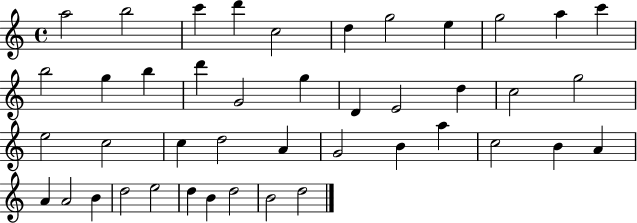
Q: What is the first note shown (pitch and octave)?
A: A5